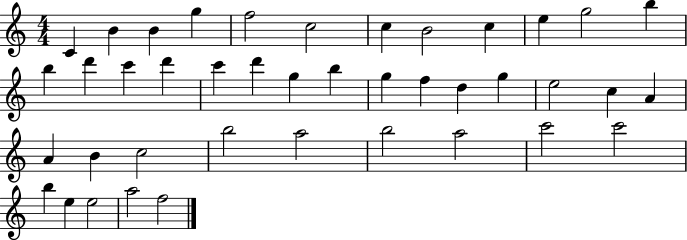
C4/q B4/q B4/q G5/q F5/h C5/h C5/q B4/h C5/q E5/q G5/h B5/q B5/q D6/q C6/q D6/q C6/q D6/q G5/q B5/q G5/q F5/q D5/q G5/q E5/h C5/q A4/q A4/q B4/q C5/h B5/h A5/h B5/h A5/h C6/h C6/h B5/q E5/q E5/h A5/h F5/h